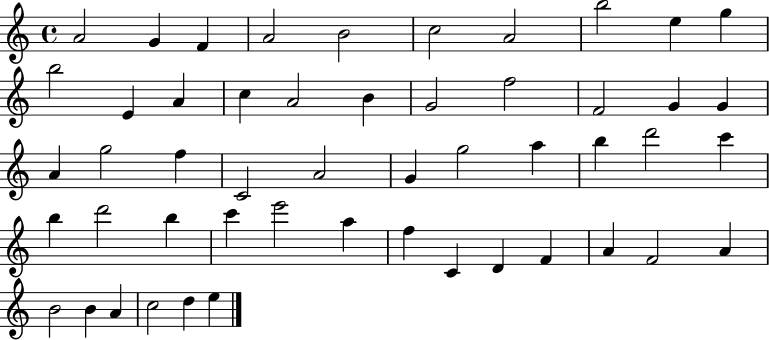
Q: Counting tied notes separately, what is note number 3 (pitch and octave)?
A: F4